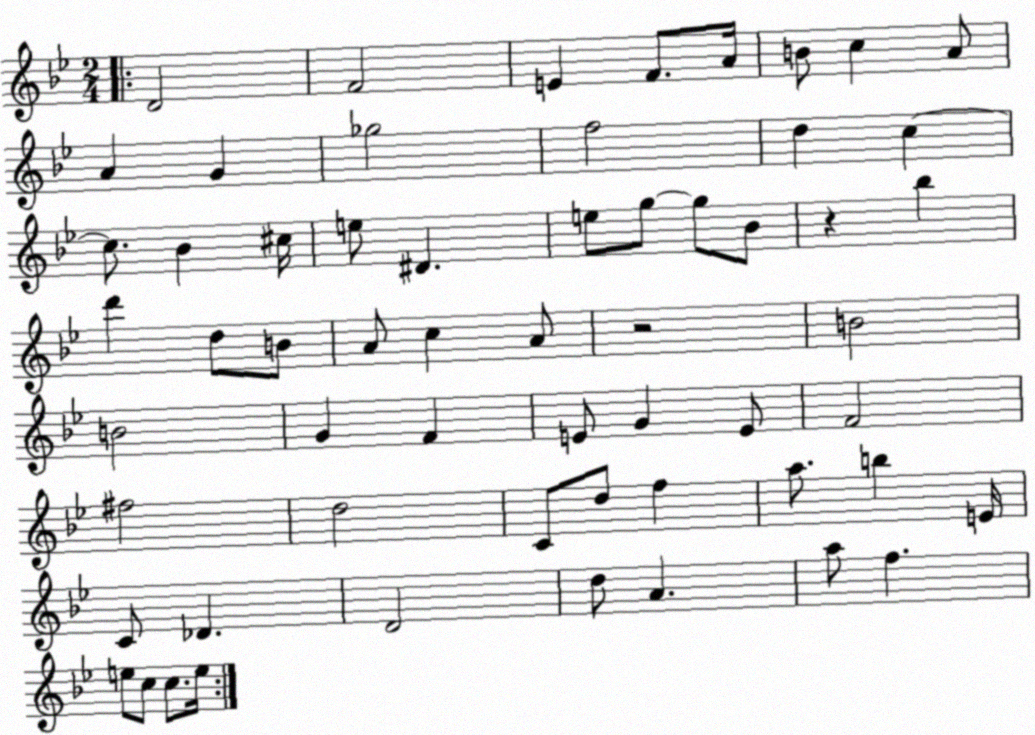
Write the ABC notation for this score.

X:1
T:
M:2/4
L:1/8
K:Bb
|: D4 | F4 | =E2 F3/2 A/2 | =B c2 A |
A2 G2 | _g4 | f4 | d2 c2- |
c3/2 B2 ^c/2 | =e ^D3 | =e g- g B | z2 b2 |
d'2 d =B | A c2 A | z4 | =B4 |
=B4 | G2 F2 | =E G2 =E | F4 |
^f4 | d4 | C d f2 | a3/2 =b2 =E/2 |
C _D3 | D4 | d A3 | a f3 |
=e c c3/2 =e/2 :|